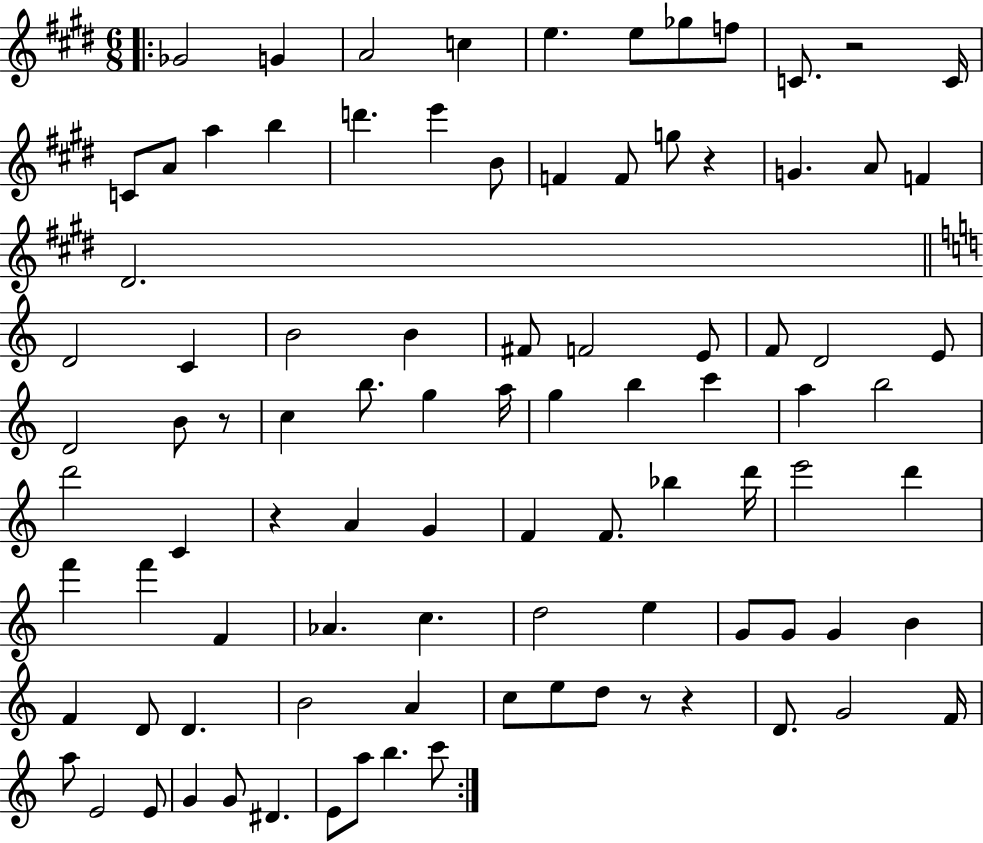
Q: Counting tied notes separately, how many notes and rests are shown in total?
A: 93